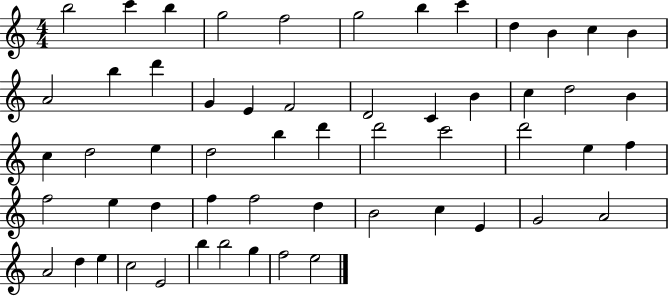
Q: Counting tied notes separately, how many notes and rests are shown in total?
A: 56